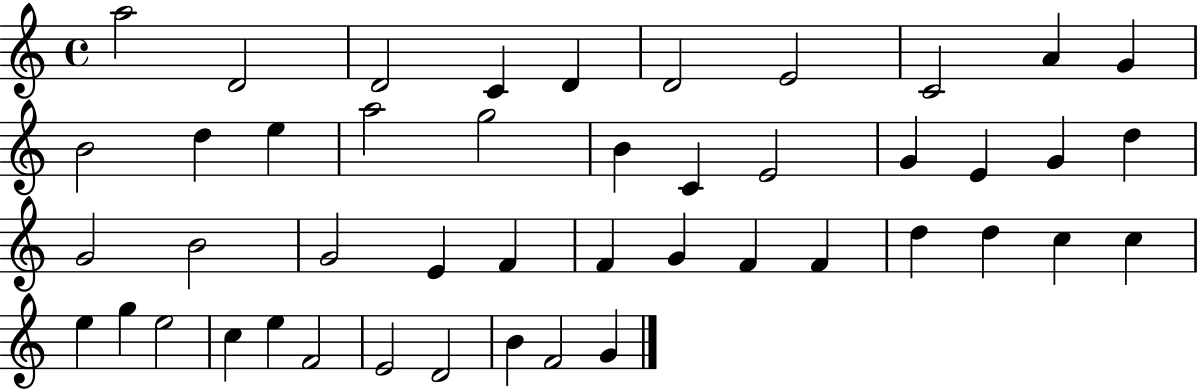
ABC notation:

X:1
T:
M:C
L:1/8
K:C
a4 D4 | D4 C2 D2 | D4 E4 | C4 A2 G2 |
B4 d2 e2 | a4 g4 | B2 C2 E4 | G2 E2 G2 d2 |
G4 B4 | G4 E2 F2 | F2 G2 F2 F2 | d2 d2 c2 c2 |
e2 g2 e4 | c2 e2 F4 | E4 D4 | B2 F4 G2 |]